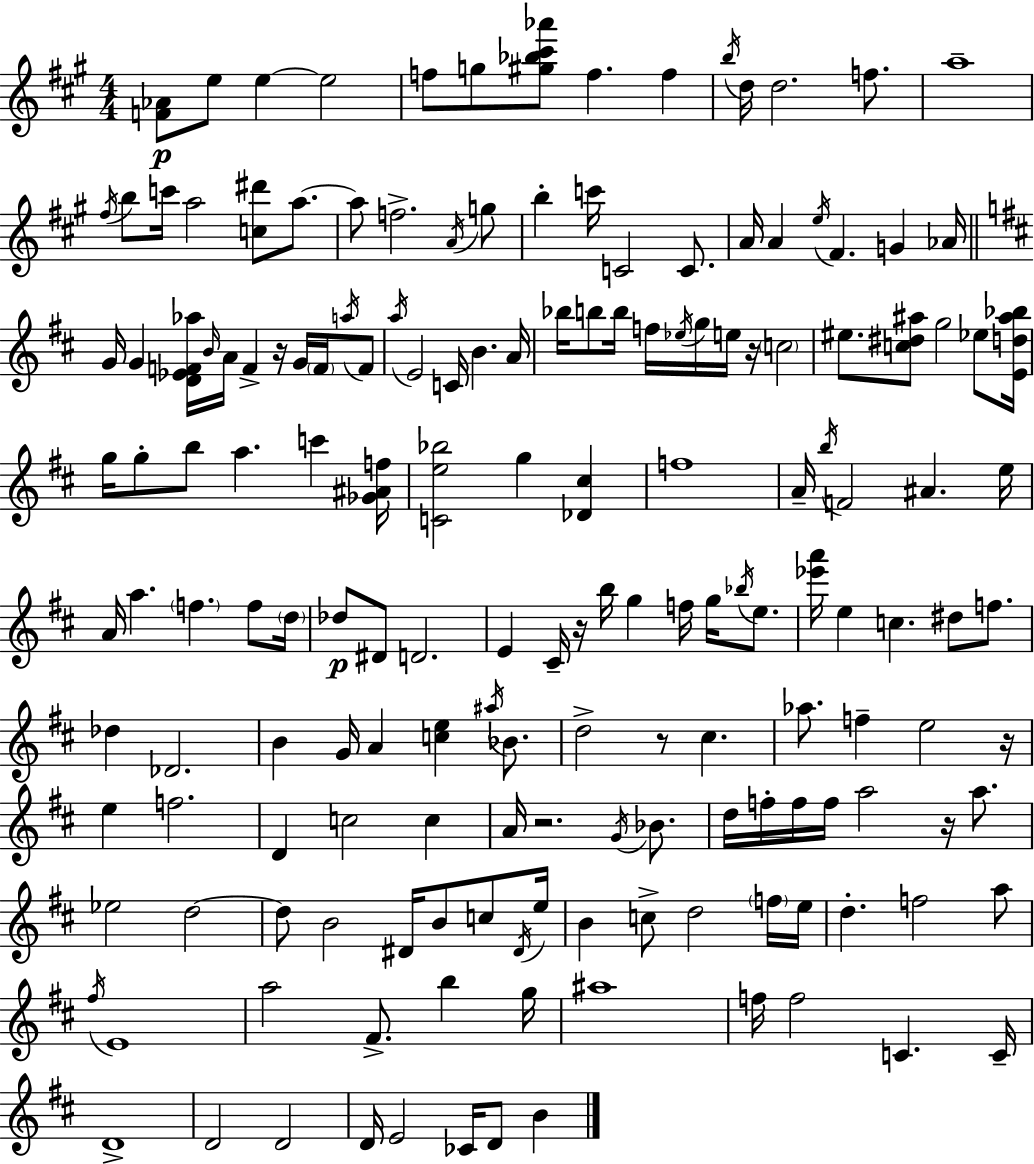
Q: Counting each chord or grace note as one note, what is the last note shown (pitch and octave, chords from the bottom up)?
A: B4